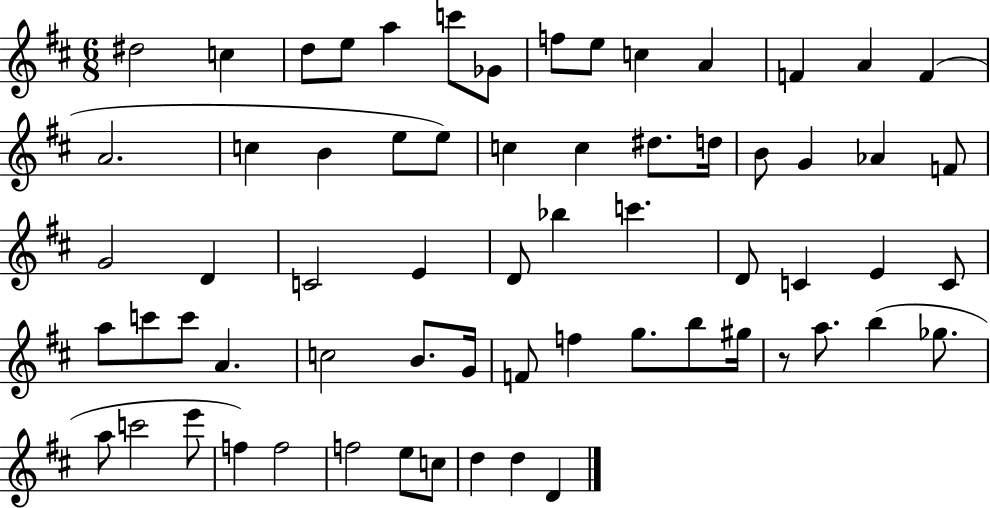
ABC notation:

X:1
T:
M:6/8
L:1/8
K:D
^d4 =c2 | d e a2 =c' _G | =f e =c2 A2 | =F2 A2 (=F2 |
A6 | =c2 B2 e e) | =c2 =c2 ^d3/2 =d/2 | B G2 _A2 =F |
G4 D2 | =C4 E2 | D _b2 =c'3 | D =C2 E2 =C |
a =c' =c' A3 | =c4 B3/2 G/2 | =F =f2 g3/2 b ^g/2 | z a3/2 (b2 _g3/2 |
a =c'4 e' | =f2) =f4 | =f4 e =c | d2 d2 D2 |]